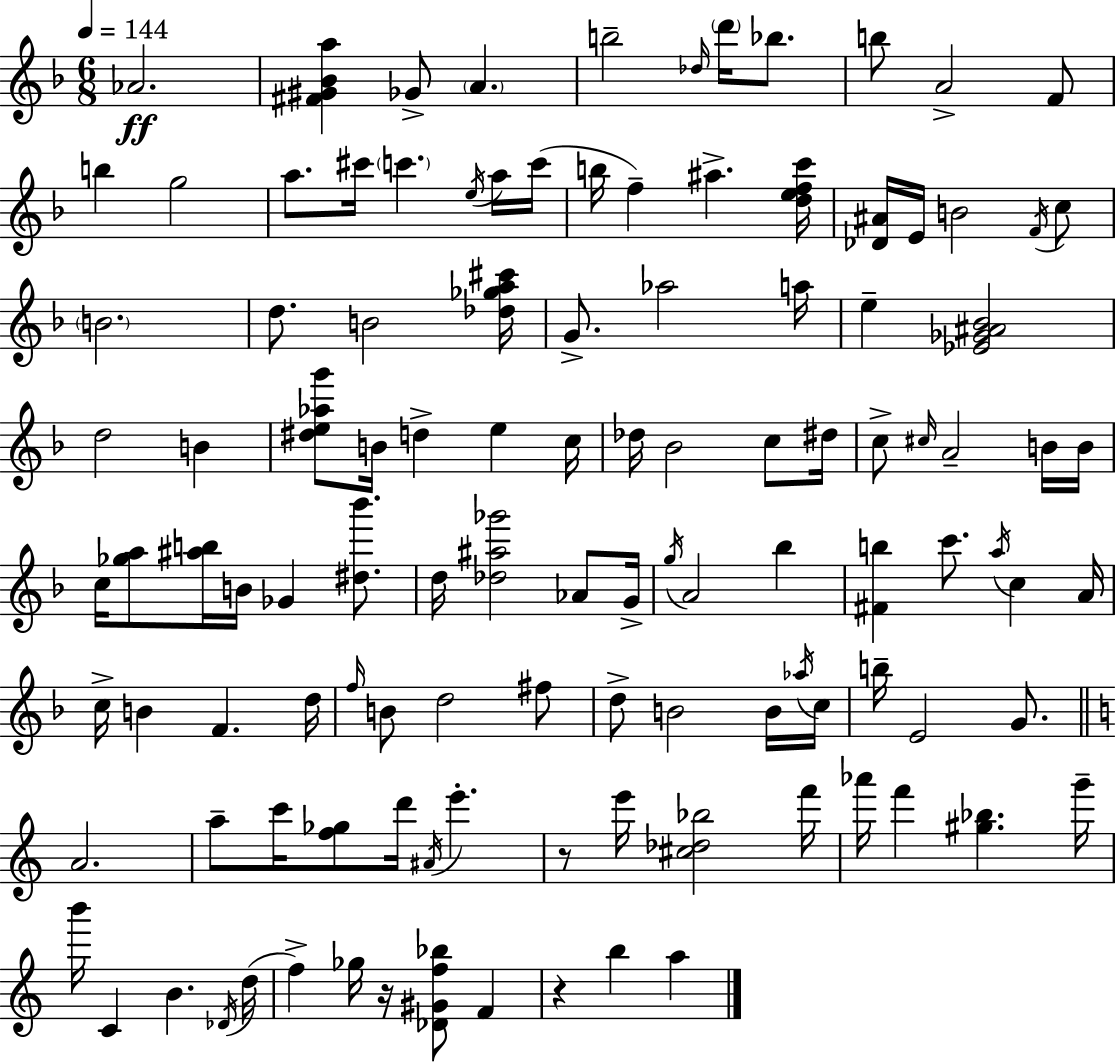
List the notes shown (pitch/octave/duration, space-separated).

Ab4/h. [F#4,G#4,Bb4,A5]/q Gb4/e A4/q. B5/h {Db5/s} D6/s Bb5/e. B5/e A4/h F4/e B5/q G5/h A5/e. C#6/s C6/q. {E5/s} A5/s C6/s B5/s F5/q A#5/q. [D5,E5,F5,C6]/s [Db4,A#4]/s E4/s B4/h {F4/s} C5/e B4/h. D5/e. B4/h [Db5,Gb5,A5,C#6]/s G4/e. Ab5/h A5/s E5/q [Eb4,Gb4,A#4,Bb4]/h D5/h B4/q [D#5,E5,Ab5,G6]/e B4/s D5/q E5/q C5/s Db5/s Bb4/h C5/e D#5/s C5/e {C#5/s} A4/h B4/s B4/s C5/s [Gb5,A5]/e [A#5,B5]/s B4/s Gb4/q [D#5,Bb6]/e. D5/s [Db5,A#5,Gb6]/h Ab4/e G4/s {G5/s} A4/h Bb5/q [F#4,B5]/q C6/e. {A5/s} C5/q A4/s C5/s B4/q F4/q. D5/s {F5/s} B4/e D5/h F#5/e D5/e B4/h B4/s {Ab5/s} C5/s B5/s E4/h G4/e. A4/h. A5/e C6/s [F5,Gb5]/e D6/s {A#4/s} E6/q. R/e E6/s [C#5,Db5,Bb5]/h F6/s Ab6/s F6/q [G#5,Bb5]/q. G6/s B6/s C4/q B4/q. {Db4/s} D5/s F5/q Gb5/s R/s [Db4,G#4,F5,Bb5]/e F4/q R/q B5/q A5/q